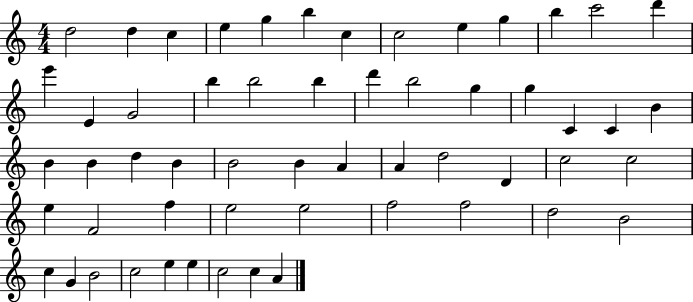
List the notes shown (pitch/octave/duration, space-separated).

D5/h D5/q C5/q E5/q G5/q B5/q C5/q C5/h E5/q G5/q B5/q C6/h D6/q E6/q E4/q G4/h B5/q B5/h B5/q D6/q B5/h G5/q G5/q C4/q C4/q B4/q B4/q B4/q D5/q B4/q B4/h B4/q A4/q A4/q D5/h D4/q C5/h C5/h E5/q F4/h F5/q E5/h E5/h F5/h F5/h D5/h B4/h C5/q G4/q B4/h C5/h E5/q E5/q C5/h C5/q A4/q